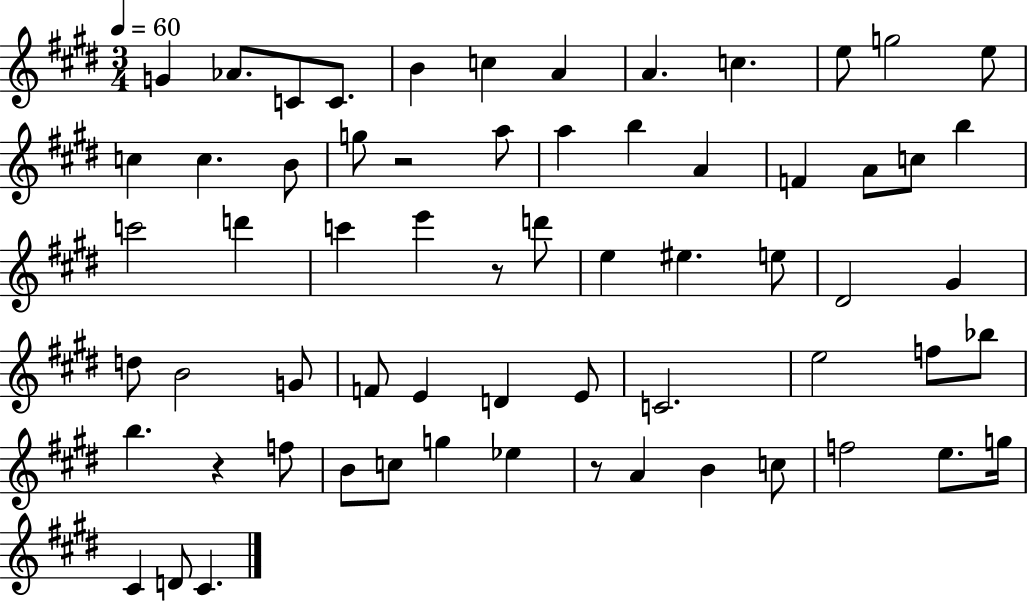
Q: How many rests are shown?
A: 4